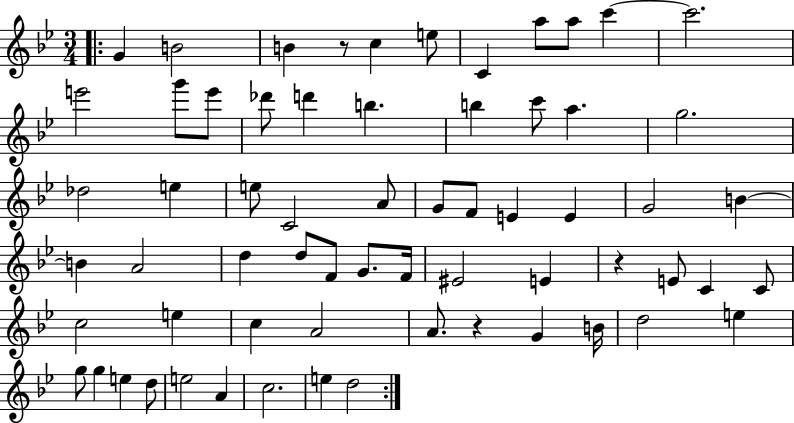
G4/q B4/h B4/q R/e C5/q E5/e C4/q A5/e A5/e C6/q C6/h. E6/h G6/e E6/e Db6/e D6/q B5/q. B5/q C6/e A5/q. G5/h. Db5/h E5/q E5/e C4/h A4/e G4/e F4/e E4/q E4/q G4/h B4/q B4/q A4/h D5/q D5/e F4/e G4/e. F4/s E#4/h E4/q R/q E4/e C4/q C4/e C5/h E5/q C5/q A4/h A4/e. R/q G4/q B4/s D5/h E5/q G5/e G5/q E5/q D5/e E5/h A4/q C5/h. E5/q D5/h